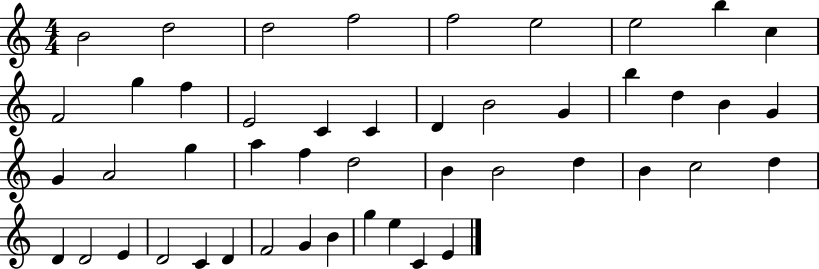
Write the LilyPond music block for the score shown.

{
  \clef treble
  \numericTimeSignature
  \time 4/4
  \key c \major
  b'2 d''2 | d''2 f''2 | f''2 e''2 | e''2 b''4 c''4 | \break f'2 g''4 f''4 | e'2 c'4 c'4 | d'4 b'2 g'4 | b''4 d''4 b'4 g'4 | \break g'4 a'2 g''4 | a''4 f''4 d''2 | b'4 b'2 d''4 | b'4 c''2 d''4 | \break d'4 d'2 e'4 | d'2 c'4 d'4 | f'2 g'4 b'4 | g''4 e''4 c'4 e'4 | \break \bar "|."
}